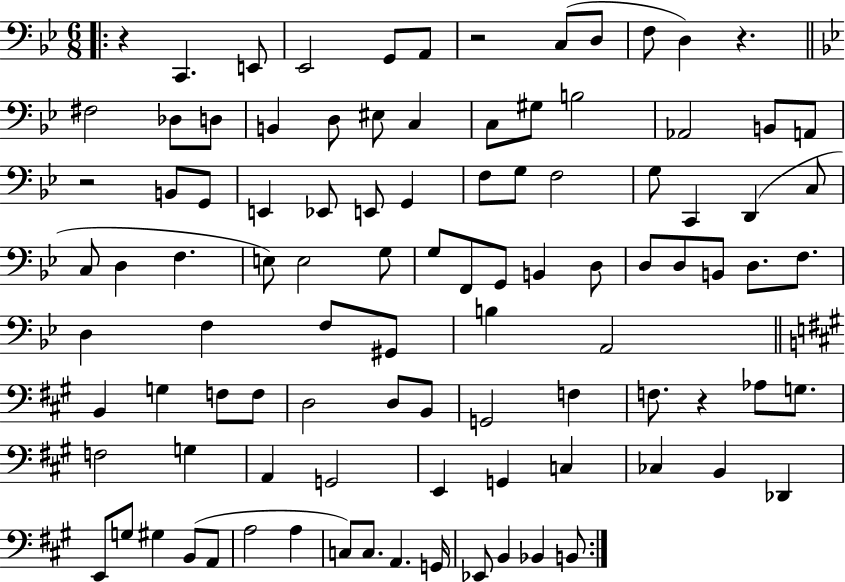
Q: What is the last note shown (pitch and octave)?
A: B2